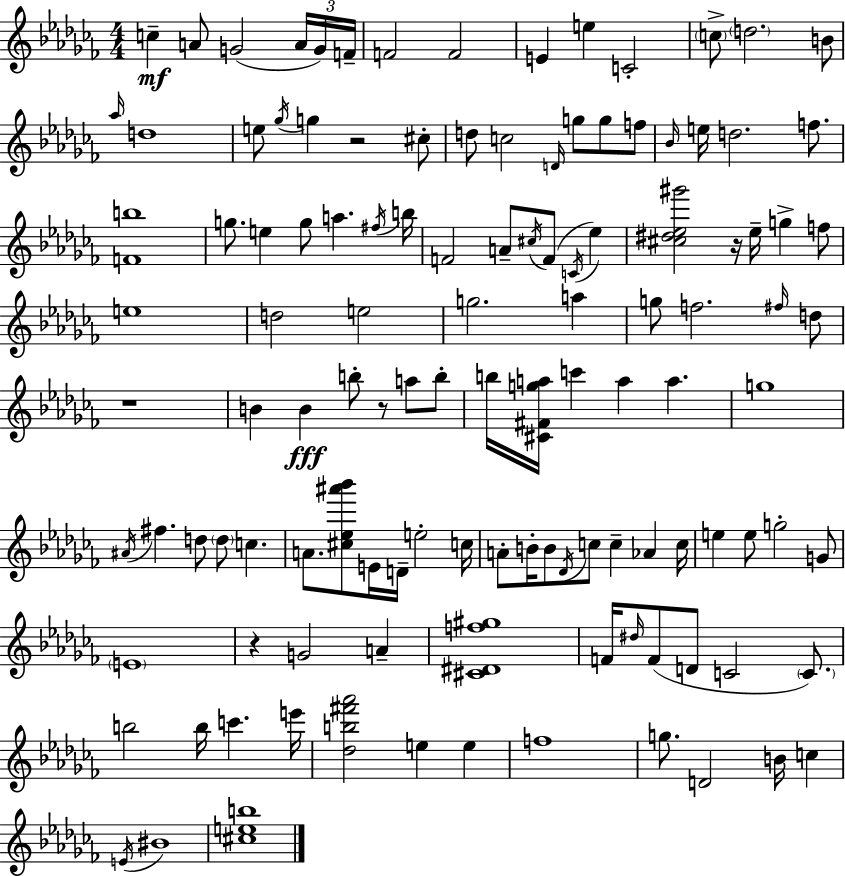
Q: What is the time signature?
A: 4/4